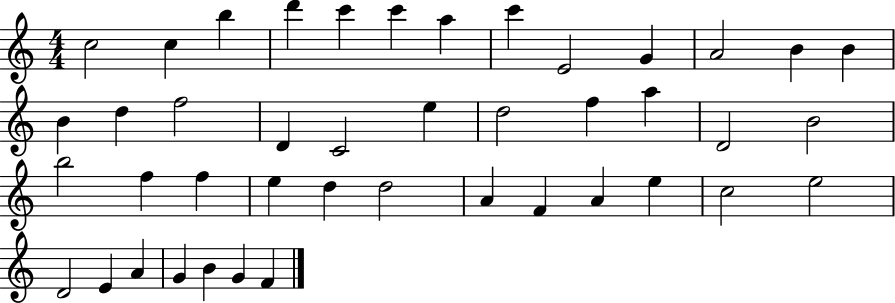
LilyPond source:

{
  \clef treble
  \numericTimeSignature
  \time 4/4
  \key c \major
  c''2 c''4 b''4 | d'''4 c'''4 c'''4 a''4 | c'''4 e'2 g'4 | a'2 b'4 b'4 | \break b'4 d''4 f''2 | d'4 c'2 e''4 | d''2 f''4 a''4 | d'2 b'2 | \break b''2 f''4 f''4 | e''4 d''4 d''2 | a'4 f'4 a'4 e''4 | c''2 e''2 | \break d'2 e'4 a'4 | g'4 b'4 g'4 f'4 | \bar "|."
}